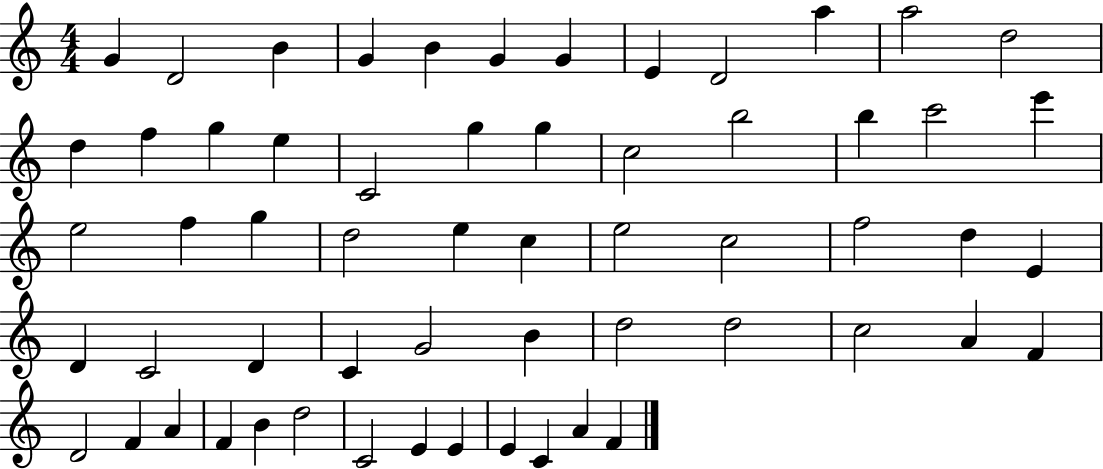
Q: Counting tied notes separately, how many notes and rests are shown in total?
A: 59